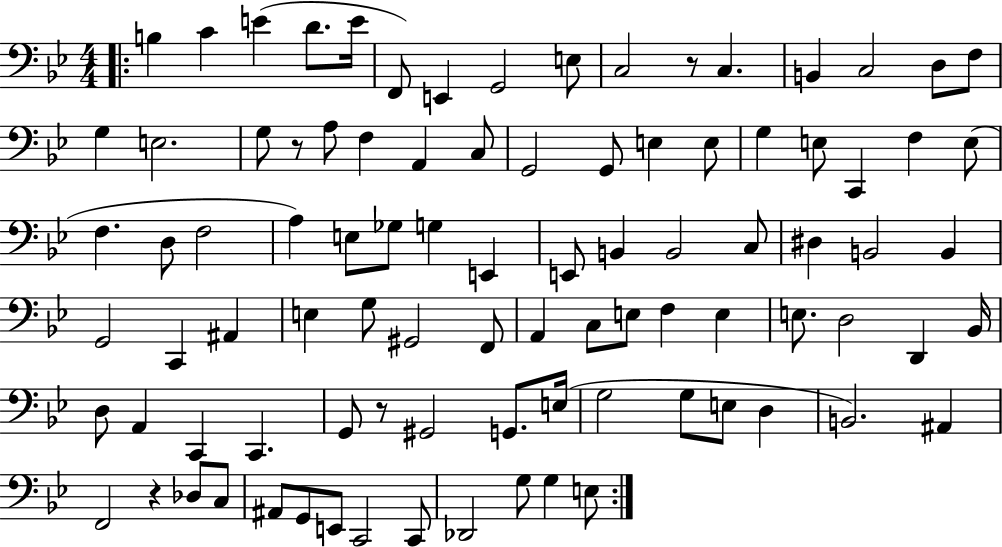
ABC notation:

X:1
T:
M:4/4
L:1/8
K:Bb clef=bass
|: =B,2 C2 (=E2 D3/2 =E/2 | F,,) =E,,2 G,,4 =E, | C,4 z C,3 | =B,,2 C,4 D, F, |
G,2 =E,6 | G, z A, F,2 A,,2 C, | G,,4 G,, =E,2 =E, | G,2 =E, C,,2 F,2 (=E, |
F,3 D, F,4 | A,2) =E, _G, =G,2 =E,,2 | =E,, =B,,2 =B,,4 C, | ^D,2 =B,,4 =B,,2 |
G,,4 C,,2 ^A,,2 | =E,2 G, ^G,,4 F,, | A,,2 C, =E, F,2 =E,2 | =E,3/2 D,4 D,,2 B,,/2 |
D, A,,2 C,,2 C,,3 | G,, z ^G,,4 =G,,3/2 (=E,/2 | G,4 G, =E, D,2 | =B,,6) ^A,,2 |
F,,4 z2 _D, C, | ^A,, G,, =E,, C,,4 C,, | _D,,4 G, G,2 =E, :|